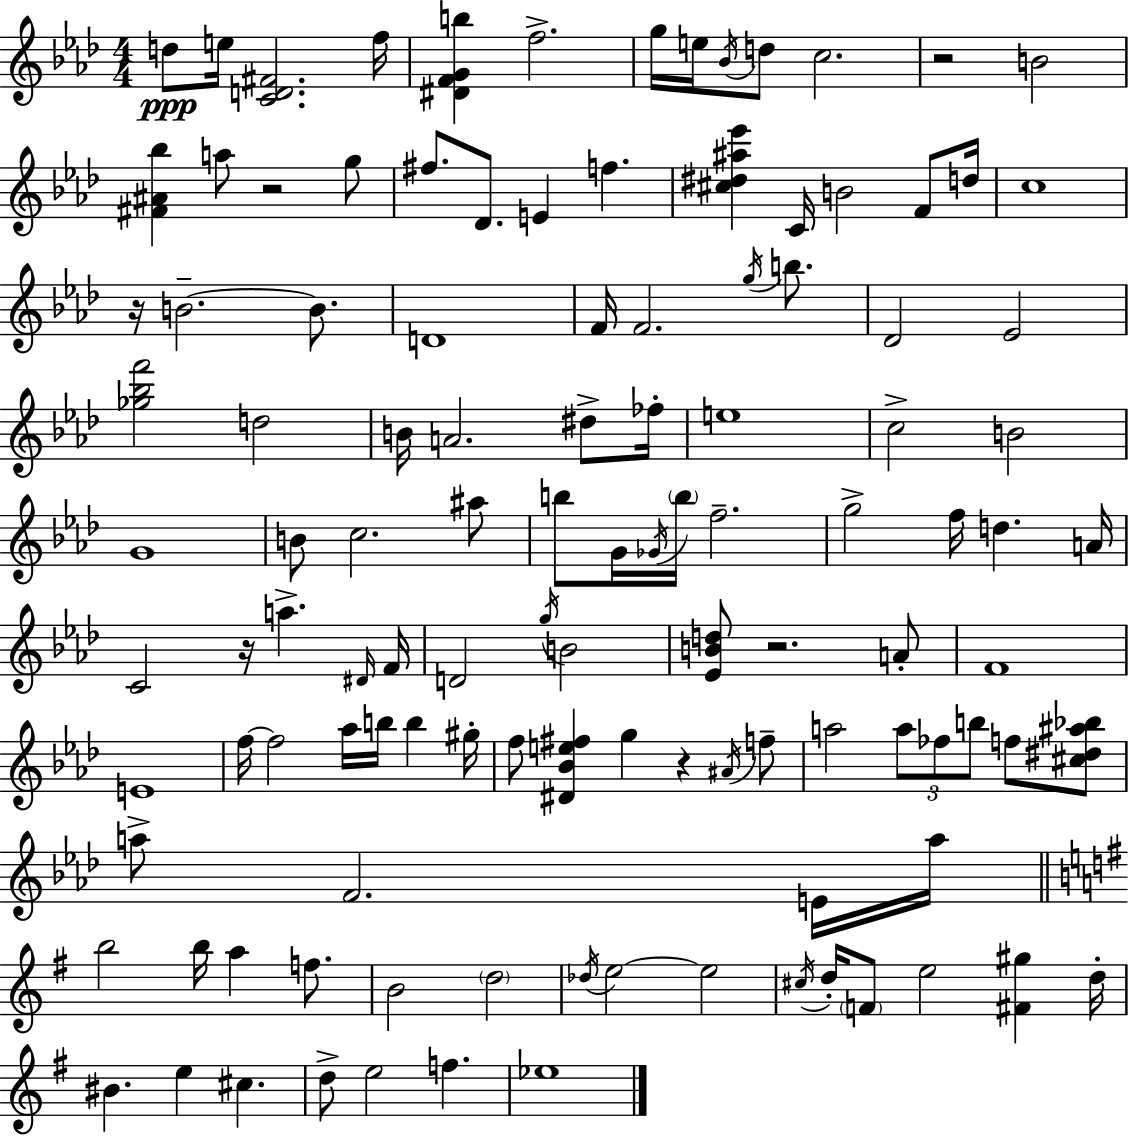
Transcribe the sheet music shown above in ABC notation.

X:1
T:
M:4/4
L:1/8
K:Ab
!ppp!=d =e/2 [C=D^F]6 =f/2 | [^DFG=b]2 !accent!f6 | g/2 =e/2 {/B/2} =d c6 | z4 =B4 |
[^F^Ab]2 =a z4 g | ^f3/2 D3/2 =E2 =f3 | [^c^d^ae']2 =C/2 =B4 F =d/2 | c8 |
z/2 !tenuto!=B6- =B3/2 | =D8 | F/2 F6 {/g/2} =b3/2 | D4 E4 |
[_gbf']4 =d4 | =B/2 =A6 !accent!^d ._f/2 | =e8 | !accent!c4 =B4 |
G8 | =B c6 ^a | =b G/2 {/_G/2} =b/2 !tenuto!f6 | !accent!g4 f/2 =d3 =A/2 |
C4 z/2 !accent!=a3 {^D/2} F/2 | =D4 {/g/2} =B4 | [E=B=d] z6 .=A | F8 |
=E8 | f/2- f4 a/2 =b/2 =b2 .^g/2 | f [^DB=e^f]2 g2 z2 {/^A/2} !tenuto!=f | =a4 (3=a _f =b =f [^c^d^a_b] |
!accent!=a F6 =E/2 =a/2 ||
K:G
b4 b/2 a2 =f3/2 | B4 d4 | {/_d/2} e4- e4 | {/^c/2} .d/2 =F e4 [^F^g]2 .d/2 |
^B3 e2 ^c3 | !accent!d e4 =f3 | _e8 |]